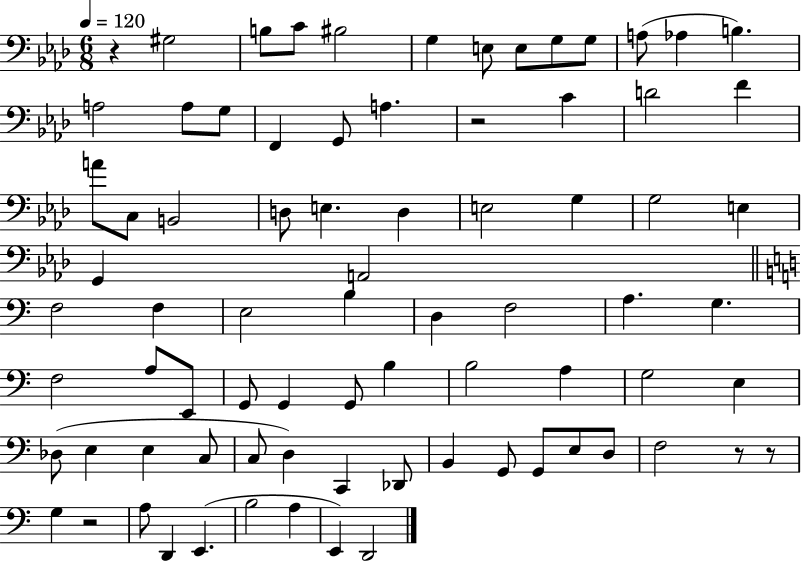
X:1
T:
M:6/8
L:1/8
Q:1/4=120
K:Ab clef=bass
z2 ^G,4 | =B, C ^B,4 | G,2 =E, =E, G, G, | (=A, _A,2 =B,3) |
=A,4 =A, G, | F,,2 G,, =A,3 | z4 C2 | =D4 F2 |
=A C, =B,,4 | =D, =E,3 =D,2 | =E,4 G,2 | G,4 =E,2 |
G,,2 =A,,4 ||
K:C clef=bass
F,4 F,2 | E,4 B,2 | D,2 F,4 | A,3 G,3 |
F,4 A, E,, | G,, G,,2 G,, B,2 | B,4 A,2 | G,4 E,2 |
(_D, E,2 E,2 C, | C, D,2) C,,2 _D,, | B,,2 G,, G,, E, D, | F,4 z z |
G,2 z4 | A, D,,2 (E,,3 | B,4 A,2 | E,,2) D,,4 |]